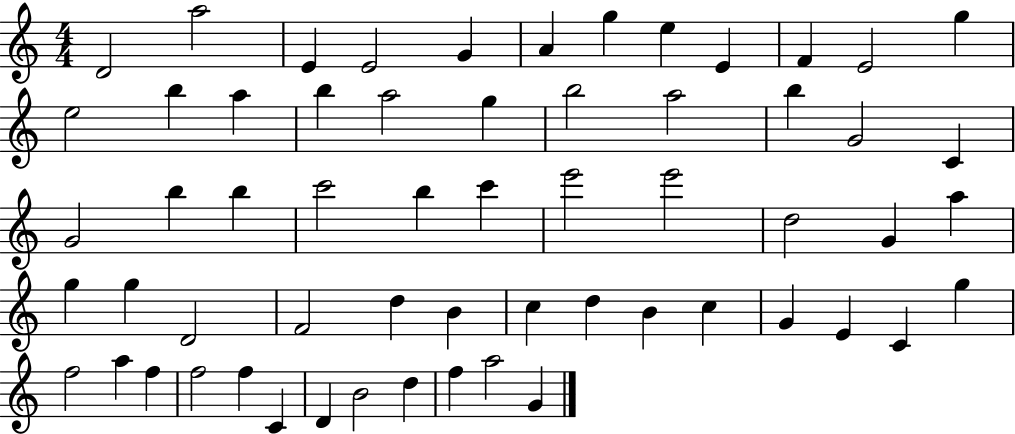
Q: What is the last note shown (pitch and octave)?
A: G4